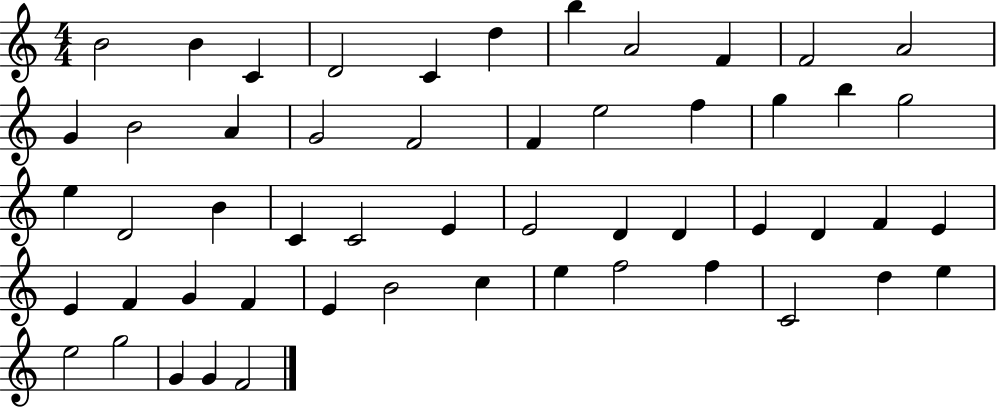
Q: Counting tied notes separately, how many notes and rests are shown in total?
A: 53